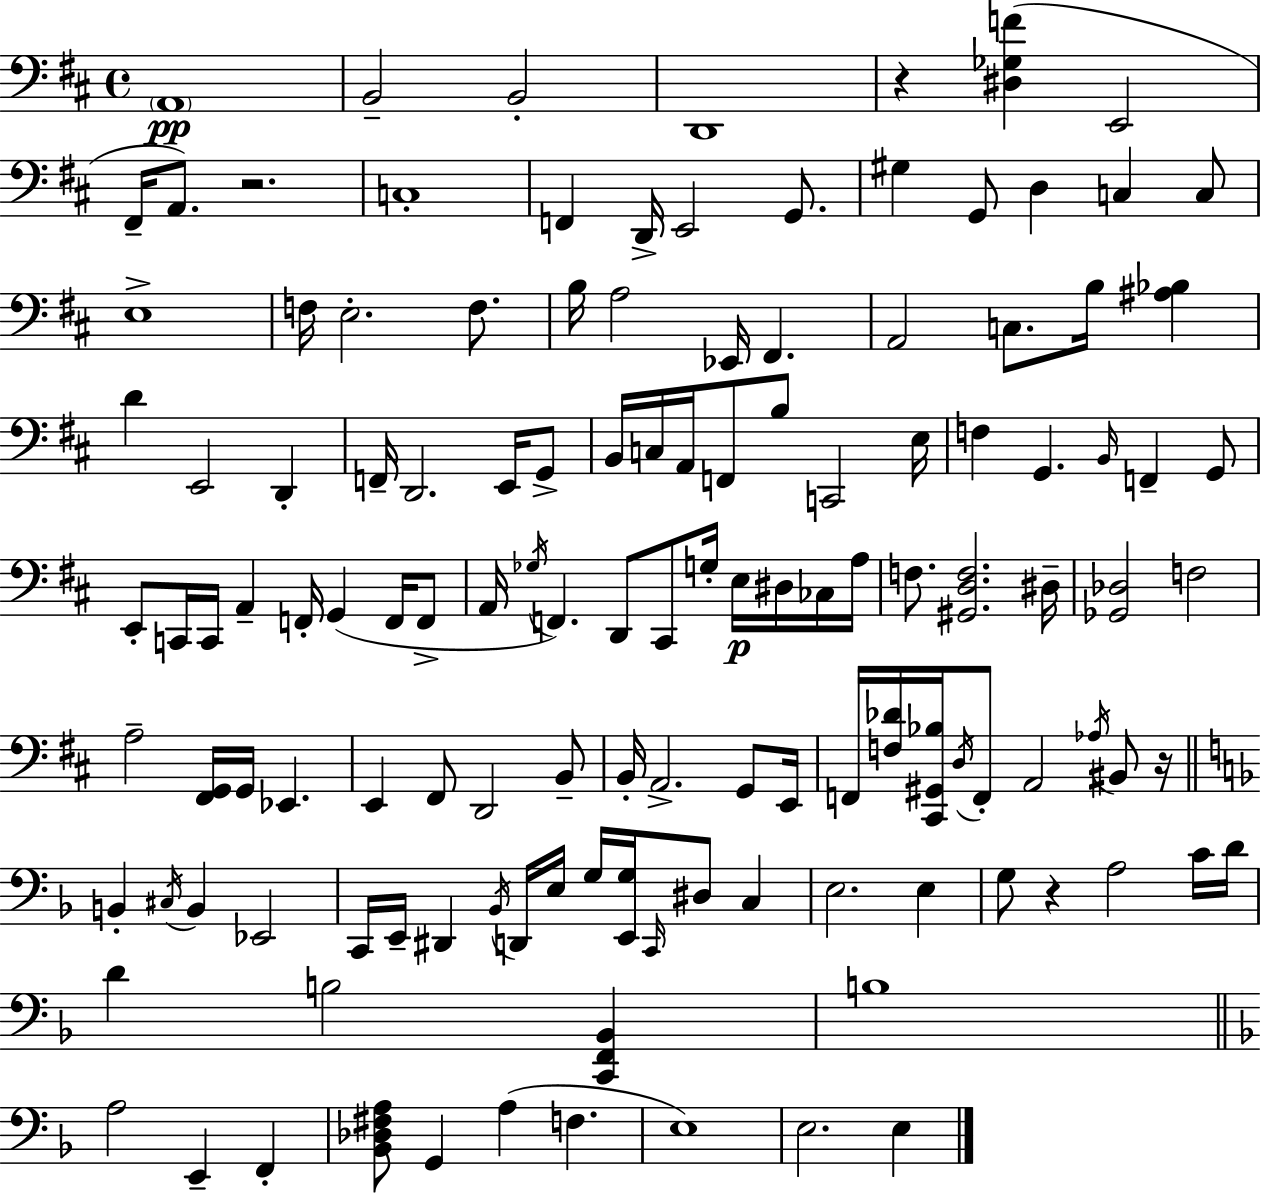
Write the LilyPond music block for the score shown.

{
  \clef bass
  \time 4/4
  \defaultTimeSignature
  \key d \major
  \parenthesize a,1\pp | b,2-- b,2-. | d,1 | r4 <dis ges f'>4( e,2 | \break fis,16-- a,8.) r2. | c1-. | f,4 d,16-> e,2 g,8. | gis4 g,8 d4 c4 c8 | \break e1-> | f16 e2.-. f8. | b16 a2 ees,16 fis,4. | a,2 c8. b16 <ais bes>4 | \break d'4 e,2 d,4-. | f,16-- d,2. e,16 g,8-> | b,16 c16 a,16 f,8 b8 c,2 e16 | f4 g,4. \grace { b,16 } f,4-- g,8 | \break e,8-. c,16 c,16 a,4-- f,16-. g,4( f,16 f,8-> | a,16 \acciaccatura { ges16 }) f,4. d,8 cis,8 g16-. e16\p dis16 ces16 a16 | f8. <gis, d f>2. dis16-- | <ges, des>2 f2 | \break a2-- <fis, g,>16 g,16 ees,4. | e,4 fis,8 d,2 b,8-- | b,16-. a,2.-> g,8 e,16 | f,16 <f des'>16 <cis, gis, bes>16 \acciaccatura { d16 } f,8-. a,2 \acciaccatura { aes16 } bis,8 r16 | \break \bar "||" \break \key d \minor b,4-. \acciaccatura { cis16 } b,4 ees,2 | c,16 e,16-- dis,4 \acciaccatura { bes,16 } d,16 e16 g16 <e, g>16 \grace { c,16 } dis8 c4 | e2. e4 | g8 r4 a2 c'16 d'16 | \break d'4 b2 <c, f, bes,>4 | b1 | \bar "||" \break \key f \major a2 e,4-- f,4-. | <bes, des fis a>8 g,4 a4( f4. | e1) | e2. e4 | \break \bar "|."
}